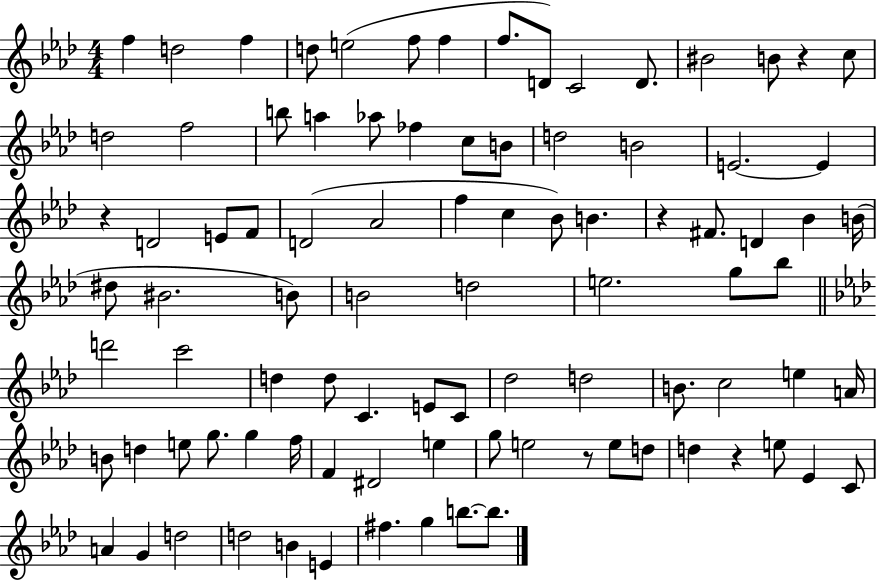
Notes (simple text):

F5/q D5/h F5/q D5/e E5/h F5/e F5/q F5/e. D4/e C4/h D4/e. B#4/h B4/e R/q C5/e D5/h F5/h B5/e A5/q Ab5/e Fb5/q C5/e B4/e D5/h B4/h E4/h. E4/q R/q D4/h E4/e F4/e D4/h Ab4/h F5/q C5/q Bb4/e B4/q. R/q F#4/e. D4/q Bb4/q B4/s D#5/e B#4/h. B4/e B4/h D5/h E5/h. G5/e Bb5/e D6/h C6/h D5/q D5/e C4/q. E4/e C4/e Db5/h D5/h B4/e. C5/h E5/q A4/s B4/e D5/q E5/e G5/e. G5/q F5/s F4/q D#4/h E5/q G5/e E5/h R/e E5/e D5/e D5/q R/q E5/e Eb4/q C4/e A4/q G4/q D5/h D5/h B4/q E4/q F#5/q. G5/q B5/e. B5/e.